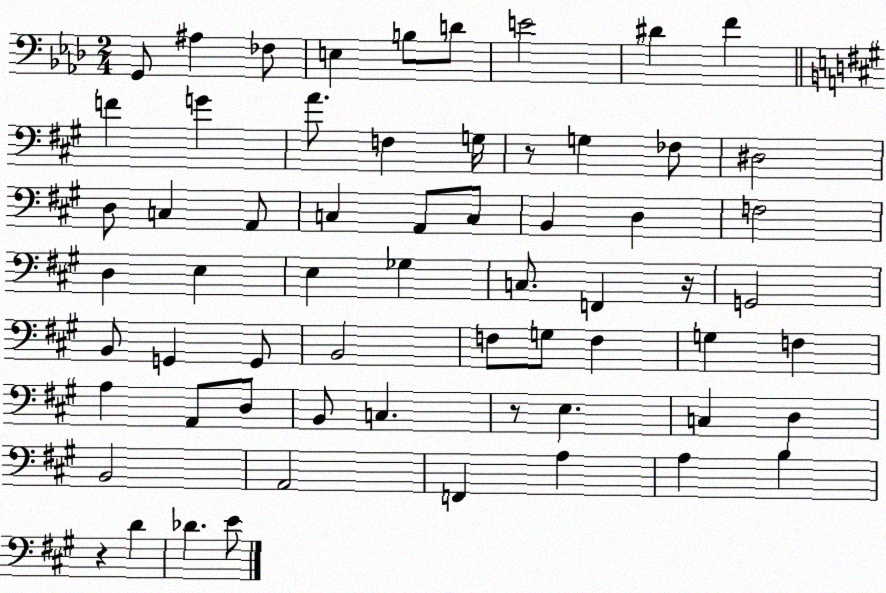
X:1
T:
M:2/4
L:1/8
K:Ab clef=bass
G,, ^A,2 _F, | =E,2 =B, =D | =E4 | ^D2 F2 ||
K:A clef=bass
=F2 =G2 | A3/2 =F,2 =G,/2 | z =G,2 _F, | ^D,4 |
D, =C,2 A,, | =C,2 A,, =C, | B,,2 D,2 | =F,4 |
D,2 E,2 | E,2 _G,2 | =C,3/2 =F,,2 z/2 | =G,,4 |
B,, =G,,2 =G,, | B,,4 | =F, =G, =F,2 | =G,2 =F,2 |
A,2 A,, D, | B,, =C,3 | z E,3 | =C,2 D,2 |
B,,4 | A,,4 | =F,,2 A,2 | A,2 B,2 |
z2 D2 | _D3 E |]